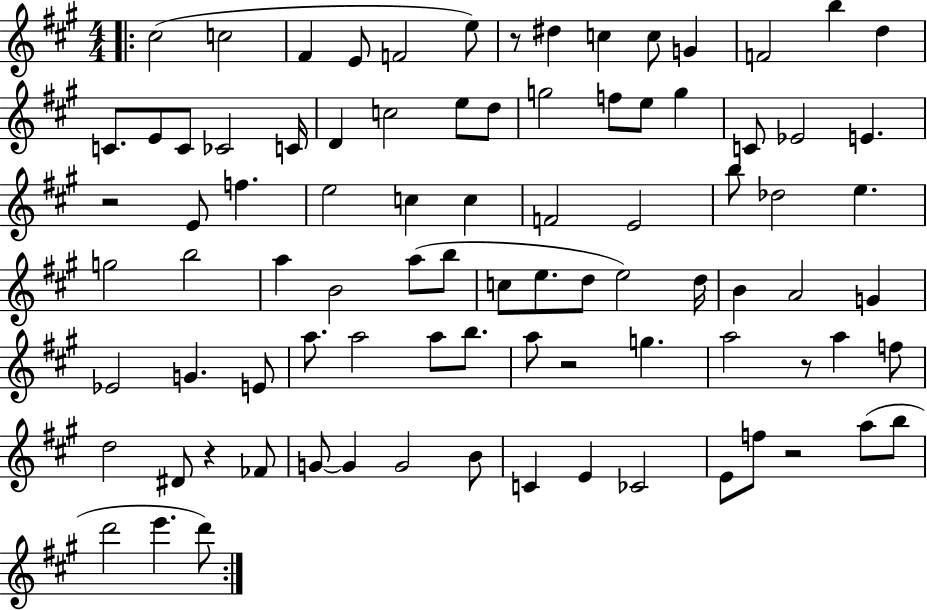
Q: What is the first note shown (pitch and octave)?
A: C#5